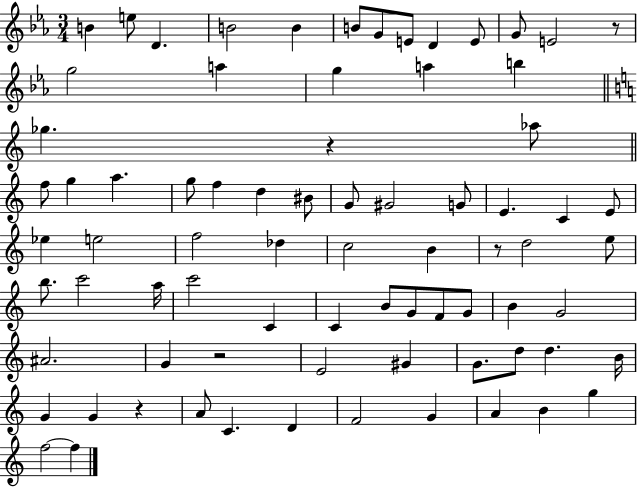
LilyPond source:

{
  \clef treble
  \numericTimeSignature
  \time 3/4
  \key ees \major
  b'4 e''8 d'4. | b'2 b'4 | b'8 g'8 e'8 d'4 e'8 | g'8 e'2 r8 | \break g''2 a''4 | g''4 a''4 b''4 | \bar "||" \break \key c \major ges''4. r4 aes''8 | \bar "||" \break \key c \major f''8 g''4 a''4. | g''8 f''4 d''4 bis'8 | g'8 gis'2 g'8 | e'4. c'4 e'8 | \break ees''4 e''2 | f''2 des''4 | c''2 b'4 | r8 d''2 e''8 | \break b''8. c'''2 a''16 | c'''2 c'4 | c'4 b'8 g'8 f'8 g'8 | b'4 g'2 | \break ais'2. | g'4 r2 | e'2 gis'4 | g'8. d''8 d''4. b'16 | \break g'4 g'4 r4 | a'8 c'4. d'4 | f'2 g'4 | a'4 b'4 g''4 | \break f''2~ f''4 | \bar "|."
}